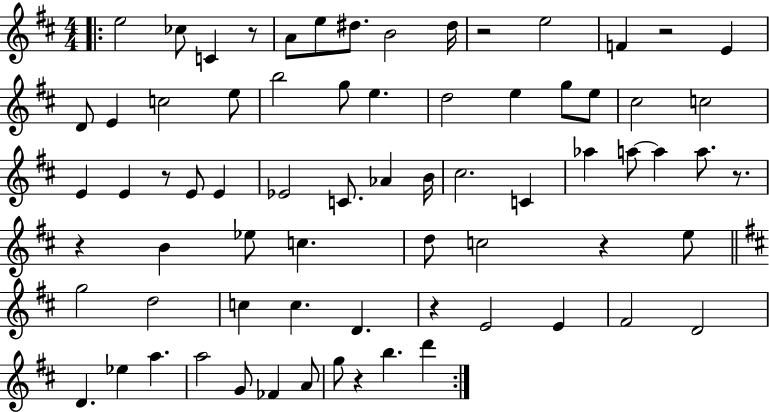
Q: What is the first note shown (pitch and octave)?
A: E5